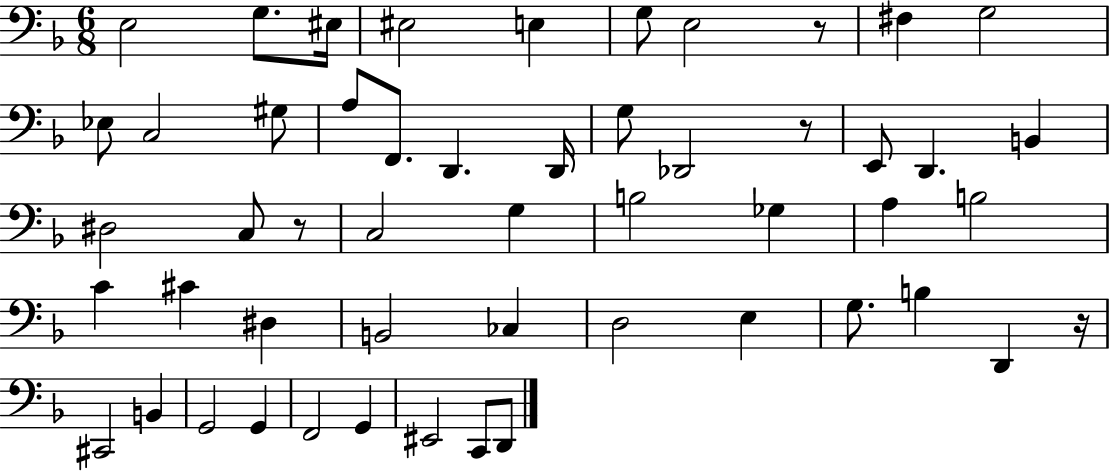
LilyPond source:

{
  \clef bass
  \numericTimeSignature
  \time 6/8
  \key f \major
  e2 g8. eis16 | eis2 e4 | g8 e2 r8 | fis4 g2 | \break ees8 c2 gis8 | a8 f,8. d,4. d,16 | g8 des,2 r8 | e,8 d,4. b,4 | \break dis2 c8 r8 | c2 g4 | b2 ges4 | a4 b2 | \break c'4 cis'4 dis4 | b,2 ces4 | d2 e4 | g8. b4 d,4 r16 | \break cis,2 b,4 | g,2 g,4 | f,2 g,4 | eis,2 c,8 d,8 | \break \bar "|."
}